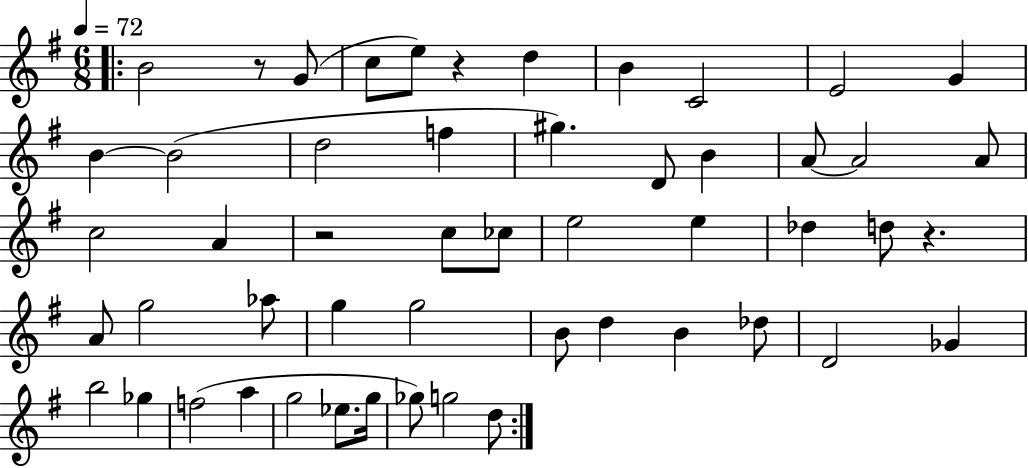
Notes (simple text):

B4/h R/e G4/e C5/e E5/e R/q D5/q B4/q C4/h E4/h G4/q B4/q B4/h D5/h F5/q G#5/q. D4/e B4/q A4/e A4/h A4/e C5/h A4/q R/h C5/e Cb5/e E5/h E5/q Db5/q D5/e R/q. A4/e G5/h Ab5/e G5/q G5/h B4/e D5/q B4/q Db5/e D4/h Gb4/q B5/h Gb5/q F5/h A5/q G5/h Eb5/e. G5/s Gb5/e G5/h D5/e